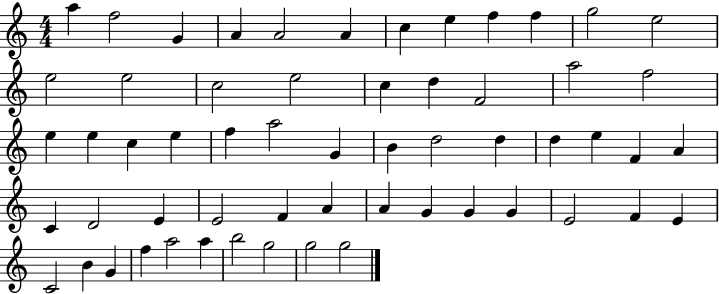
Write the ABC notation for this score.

X:1
T:
M:4/4
L:1/8
K:C
a2 f4 G2 | A2 A4 A2 | c2 e2 f2 f2 | g4 e4 |
e4 e4 | c4 e4 | c2 d2 F4 | a4 f4 |
e2 e2 c2 e2 | f2 a4 G2 | B2 d4 d2 | d2 e2 F2 A2 |
C2 D4 E2 | E4 F2 A2 | A2 G2 G2 G2 | E4 F2 E2 |
C4 B2 G2 | f2 a4 a2 | b4 g4 | g4 g4 |]